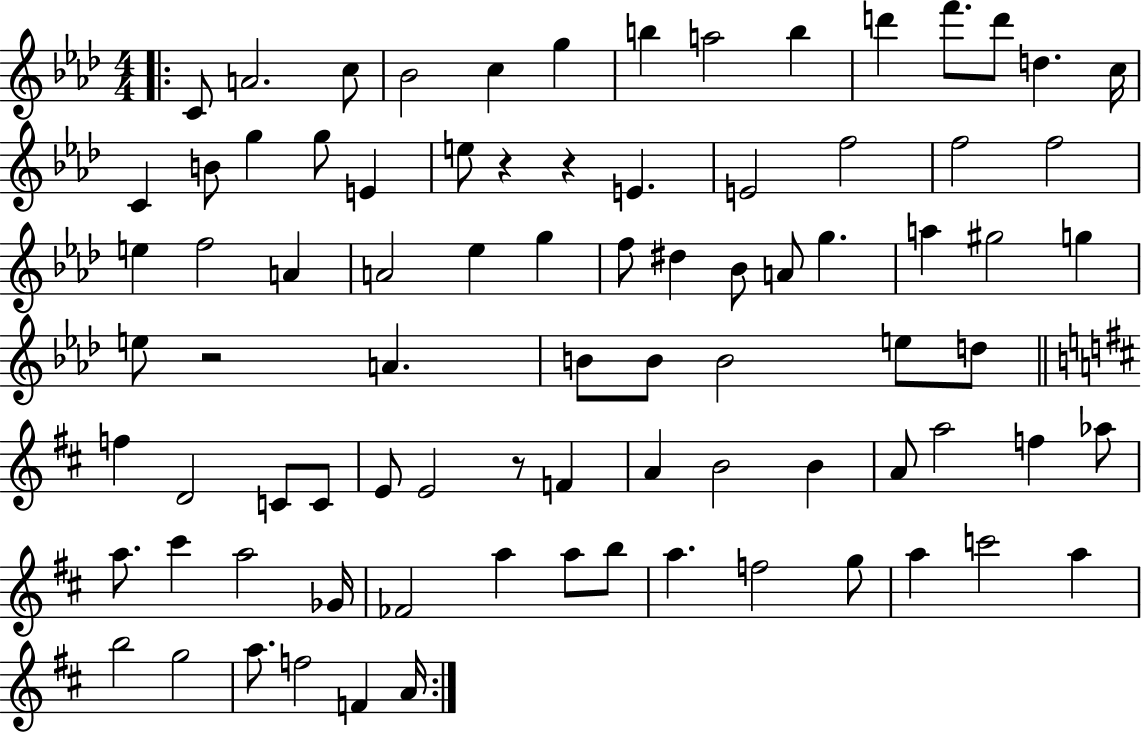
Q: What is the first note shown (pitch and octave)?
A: C4